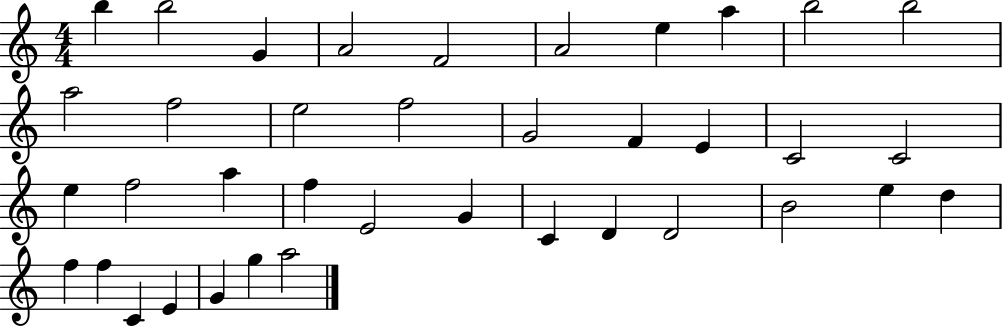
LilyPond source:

{
  \clef treble
  \numericTimeSignature
  \time 4/4
  \key c \major
  b''4 b''2 g'4 | a'2 f'2 | a'2 e''4 a''4 | b''2 b''2 | \break a''2 f''2 | e''2 f''2 | g'2 f'4 e'4 | c'2 c'2 | \break e''4 f''2 a''4 | f''4 e'2 g'4 | c'4 d'4 d'2 | b'2 e''4 d''4 | \break f''4 f''4 c'4 e'4 | g'4 g''4 a''2 | \bar "|."
}